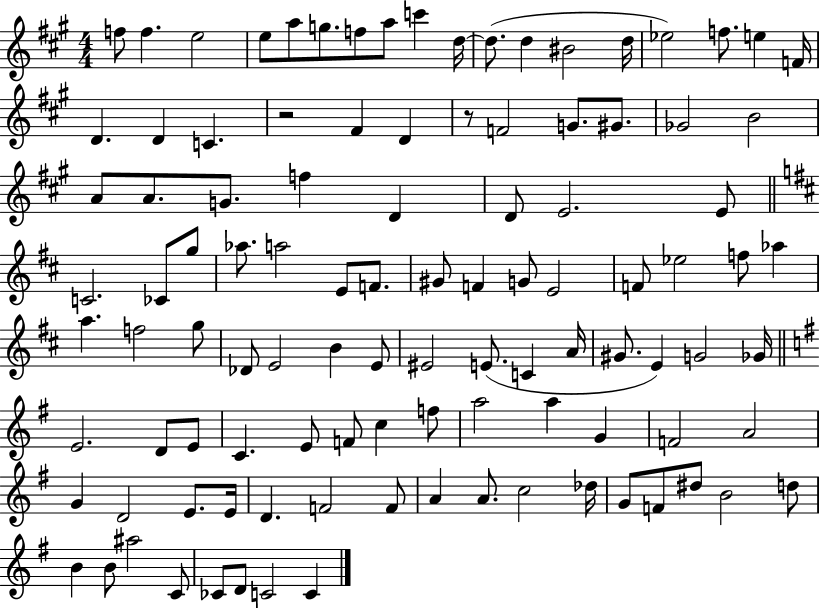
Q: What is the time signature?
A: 4/4